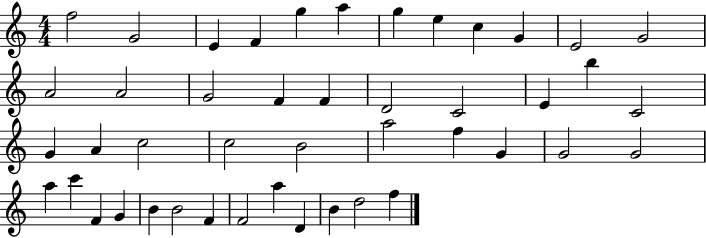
X:1
T:
M:4/4
L:1/8
K:C
f4 G4 | E2 F2 g2 a2 | g2 e2 c2 G2 | E4 G4 |
A4 A4 | G4 F2 F2 | D4 C4 | E2 b2 C4 |
G2 A2 c4 | c4 B4 | a4 f2 G2 | G4 G4 |
a2 c'2 F2 G2 | B2 B4 F2 | F4 a2 D2 | B2 d4 f2 |]